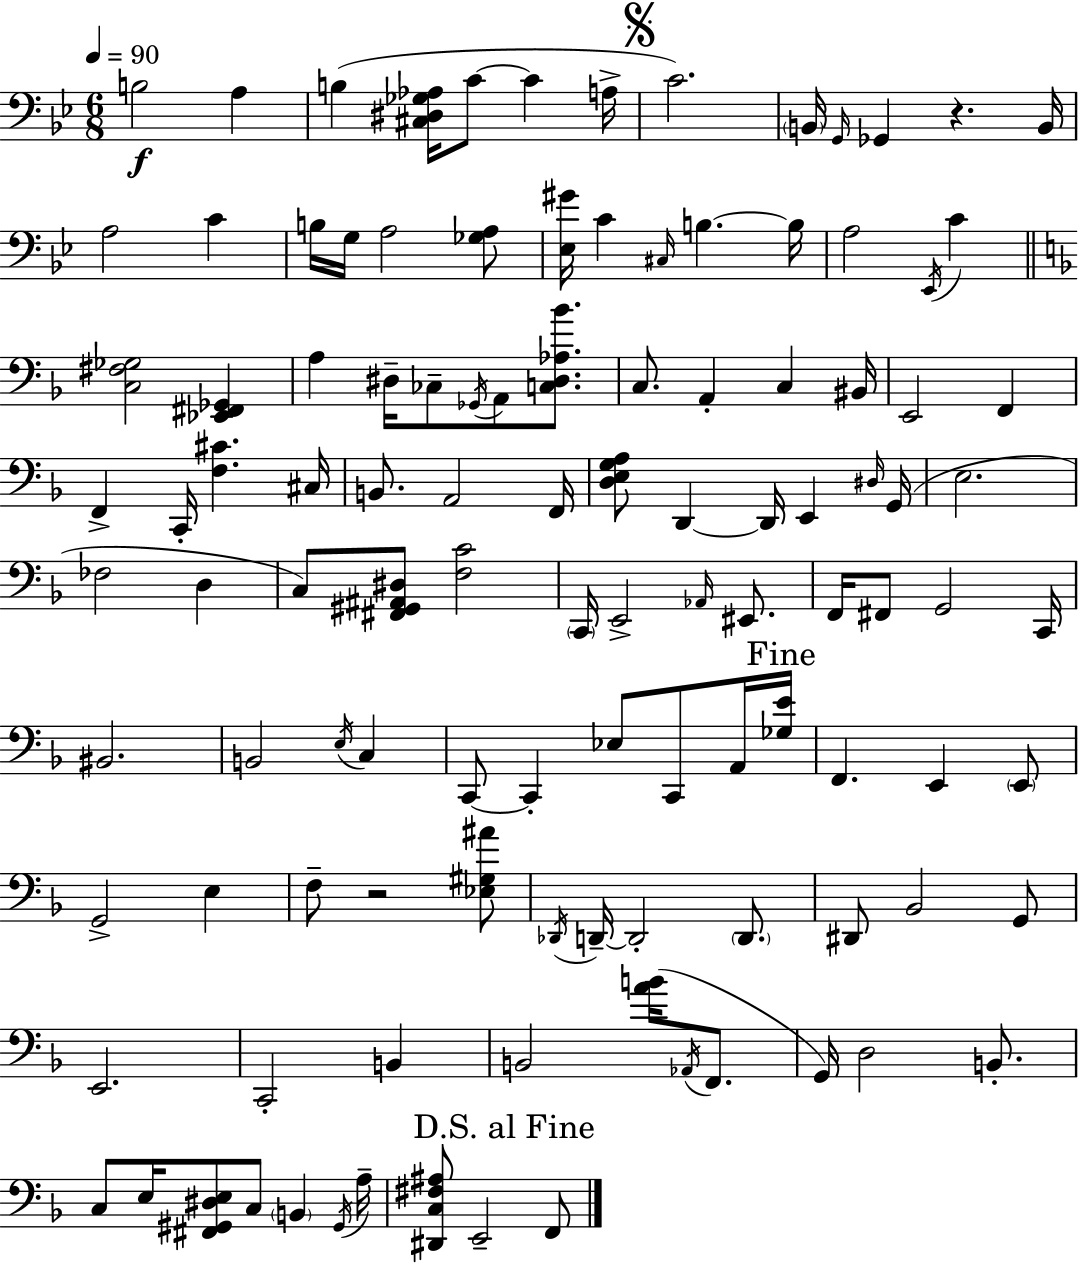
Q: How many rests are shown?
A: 2